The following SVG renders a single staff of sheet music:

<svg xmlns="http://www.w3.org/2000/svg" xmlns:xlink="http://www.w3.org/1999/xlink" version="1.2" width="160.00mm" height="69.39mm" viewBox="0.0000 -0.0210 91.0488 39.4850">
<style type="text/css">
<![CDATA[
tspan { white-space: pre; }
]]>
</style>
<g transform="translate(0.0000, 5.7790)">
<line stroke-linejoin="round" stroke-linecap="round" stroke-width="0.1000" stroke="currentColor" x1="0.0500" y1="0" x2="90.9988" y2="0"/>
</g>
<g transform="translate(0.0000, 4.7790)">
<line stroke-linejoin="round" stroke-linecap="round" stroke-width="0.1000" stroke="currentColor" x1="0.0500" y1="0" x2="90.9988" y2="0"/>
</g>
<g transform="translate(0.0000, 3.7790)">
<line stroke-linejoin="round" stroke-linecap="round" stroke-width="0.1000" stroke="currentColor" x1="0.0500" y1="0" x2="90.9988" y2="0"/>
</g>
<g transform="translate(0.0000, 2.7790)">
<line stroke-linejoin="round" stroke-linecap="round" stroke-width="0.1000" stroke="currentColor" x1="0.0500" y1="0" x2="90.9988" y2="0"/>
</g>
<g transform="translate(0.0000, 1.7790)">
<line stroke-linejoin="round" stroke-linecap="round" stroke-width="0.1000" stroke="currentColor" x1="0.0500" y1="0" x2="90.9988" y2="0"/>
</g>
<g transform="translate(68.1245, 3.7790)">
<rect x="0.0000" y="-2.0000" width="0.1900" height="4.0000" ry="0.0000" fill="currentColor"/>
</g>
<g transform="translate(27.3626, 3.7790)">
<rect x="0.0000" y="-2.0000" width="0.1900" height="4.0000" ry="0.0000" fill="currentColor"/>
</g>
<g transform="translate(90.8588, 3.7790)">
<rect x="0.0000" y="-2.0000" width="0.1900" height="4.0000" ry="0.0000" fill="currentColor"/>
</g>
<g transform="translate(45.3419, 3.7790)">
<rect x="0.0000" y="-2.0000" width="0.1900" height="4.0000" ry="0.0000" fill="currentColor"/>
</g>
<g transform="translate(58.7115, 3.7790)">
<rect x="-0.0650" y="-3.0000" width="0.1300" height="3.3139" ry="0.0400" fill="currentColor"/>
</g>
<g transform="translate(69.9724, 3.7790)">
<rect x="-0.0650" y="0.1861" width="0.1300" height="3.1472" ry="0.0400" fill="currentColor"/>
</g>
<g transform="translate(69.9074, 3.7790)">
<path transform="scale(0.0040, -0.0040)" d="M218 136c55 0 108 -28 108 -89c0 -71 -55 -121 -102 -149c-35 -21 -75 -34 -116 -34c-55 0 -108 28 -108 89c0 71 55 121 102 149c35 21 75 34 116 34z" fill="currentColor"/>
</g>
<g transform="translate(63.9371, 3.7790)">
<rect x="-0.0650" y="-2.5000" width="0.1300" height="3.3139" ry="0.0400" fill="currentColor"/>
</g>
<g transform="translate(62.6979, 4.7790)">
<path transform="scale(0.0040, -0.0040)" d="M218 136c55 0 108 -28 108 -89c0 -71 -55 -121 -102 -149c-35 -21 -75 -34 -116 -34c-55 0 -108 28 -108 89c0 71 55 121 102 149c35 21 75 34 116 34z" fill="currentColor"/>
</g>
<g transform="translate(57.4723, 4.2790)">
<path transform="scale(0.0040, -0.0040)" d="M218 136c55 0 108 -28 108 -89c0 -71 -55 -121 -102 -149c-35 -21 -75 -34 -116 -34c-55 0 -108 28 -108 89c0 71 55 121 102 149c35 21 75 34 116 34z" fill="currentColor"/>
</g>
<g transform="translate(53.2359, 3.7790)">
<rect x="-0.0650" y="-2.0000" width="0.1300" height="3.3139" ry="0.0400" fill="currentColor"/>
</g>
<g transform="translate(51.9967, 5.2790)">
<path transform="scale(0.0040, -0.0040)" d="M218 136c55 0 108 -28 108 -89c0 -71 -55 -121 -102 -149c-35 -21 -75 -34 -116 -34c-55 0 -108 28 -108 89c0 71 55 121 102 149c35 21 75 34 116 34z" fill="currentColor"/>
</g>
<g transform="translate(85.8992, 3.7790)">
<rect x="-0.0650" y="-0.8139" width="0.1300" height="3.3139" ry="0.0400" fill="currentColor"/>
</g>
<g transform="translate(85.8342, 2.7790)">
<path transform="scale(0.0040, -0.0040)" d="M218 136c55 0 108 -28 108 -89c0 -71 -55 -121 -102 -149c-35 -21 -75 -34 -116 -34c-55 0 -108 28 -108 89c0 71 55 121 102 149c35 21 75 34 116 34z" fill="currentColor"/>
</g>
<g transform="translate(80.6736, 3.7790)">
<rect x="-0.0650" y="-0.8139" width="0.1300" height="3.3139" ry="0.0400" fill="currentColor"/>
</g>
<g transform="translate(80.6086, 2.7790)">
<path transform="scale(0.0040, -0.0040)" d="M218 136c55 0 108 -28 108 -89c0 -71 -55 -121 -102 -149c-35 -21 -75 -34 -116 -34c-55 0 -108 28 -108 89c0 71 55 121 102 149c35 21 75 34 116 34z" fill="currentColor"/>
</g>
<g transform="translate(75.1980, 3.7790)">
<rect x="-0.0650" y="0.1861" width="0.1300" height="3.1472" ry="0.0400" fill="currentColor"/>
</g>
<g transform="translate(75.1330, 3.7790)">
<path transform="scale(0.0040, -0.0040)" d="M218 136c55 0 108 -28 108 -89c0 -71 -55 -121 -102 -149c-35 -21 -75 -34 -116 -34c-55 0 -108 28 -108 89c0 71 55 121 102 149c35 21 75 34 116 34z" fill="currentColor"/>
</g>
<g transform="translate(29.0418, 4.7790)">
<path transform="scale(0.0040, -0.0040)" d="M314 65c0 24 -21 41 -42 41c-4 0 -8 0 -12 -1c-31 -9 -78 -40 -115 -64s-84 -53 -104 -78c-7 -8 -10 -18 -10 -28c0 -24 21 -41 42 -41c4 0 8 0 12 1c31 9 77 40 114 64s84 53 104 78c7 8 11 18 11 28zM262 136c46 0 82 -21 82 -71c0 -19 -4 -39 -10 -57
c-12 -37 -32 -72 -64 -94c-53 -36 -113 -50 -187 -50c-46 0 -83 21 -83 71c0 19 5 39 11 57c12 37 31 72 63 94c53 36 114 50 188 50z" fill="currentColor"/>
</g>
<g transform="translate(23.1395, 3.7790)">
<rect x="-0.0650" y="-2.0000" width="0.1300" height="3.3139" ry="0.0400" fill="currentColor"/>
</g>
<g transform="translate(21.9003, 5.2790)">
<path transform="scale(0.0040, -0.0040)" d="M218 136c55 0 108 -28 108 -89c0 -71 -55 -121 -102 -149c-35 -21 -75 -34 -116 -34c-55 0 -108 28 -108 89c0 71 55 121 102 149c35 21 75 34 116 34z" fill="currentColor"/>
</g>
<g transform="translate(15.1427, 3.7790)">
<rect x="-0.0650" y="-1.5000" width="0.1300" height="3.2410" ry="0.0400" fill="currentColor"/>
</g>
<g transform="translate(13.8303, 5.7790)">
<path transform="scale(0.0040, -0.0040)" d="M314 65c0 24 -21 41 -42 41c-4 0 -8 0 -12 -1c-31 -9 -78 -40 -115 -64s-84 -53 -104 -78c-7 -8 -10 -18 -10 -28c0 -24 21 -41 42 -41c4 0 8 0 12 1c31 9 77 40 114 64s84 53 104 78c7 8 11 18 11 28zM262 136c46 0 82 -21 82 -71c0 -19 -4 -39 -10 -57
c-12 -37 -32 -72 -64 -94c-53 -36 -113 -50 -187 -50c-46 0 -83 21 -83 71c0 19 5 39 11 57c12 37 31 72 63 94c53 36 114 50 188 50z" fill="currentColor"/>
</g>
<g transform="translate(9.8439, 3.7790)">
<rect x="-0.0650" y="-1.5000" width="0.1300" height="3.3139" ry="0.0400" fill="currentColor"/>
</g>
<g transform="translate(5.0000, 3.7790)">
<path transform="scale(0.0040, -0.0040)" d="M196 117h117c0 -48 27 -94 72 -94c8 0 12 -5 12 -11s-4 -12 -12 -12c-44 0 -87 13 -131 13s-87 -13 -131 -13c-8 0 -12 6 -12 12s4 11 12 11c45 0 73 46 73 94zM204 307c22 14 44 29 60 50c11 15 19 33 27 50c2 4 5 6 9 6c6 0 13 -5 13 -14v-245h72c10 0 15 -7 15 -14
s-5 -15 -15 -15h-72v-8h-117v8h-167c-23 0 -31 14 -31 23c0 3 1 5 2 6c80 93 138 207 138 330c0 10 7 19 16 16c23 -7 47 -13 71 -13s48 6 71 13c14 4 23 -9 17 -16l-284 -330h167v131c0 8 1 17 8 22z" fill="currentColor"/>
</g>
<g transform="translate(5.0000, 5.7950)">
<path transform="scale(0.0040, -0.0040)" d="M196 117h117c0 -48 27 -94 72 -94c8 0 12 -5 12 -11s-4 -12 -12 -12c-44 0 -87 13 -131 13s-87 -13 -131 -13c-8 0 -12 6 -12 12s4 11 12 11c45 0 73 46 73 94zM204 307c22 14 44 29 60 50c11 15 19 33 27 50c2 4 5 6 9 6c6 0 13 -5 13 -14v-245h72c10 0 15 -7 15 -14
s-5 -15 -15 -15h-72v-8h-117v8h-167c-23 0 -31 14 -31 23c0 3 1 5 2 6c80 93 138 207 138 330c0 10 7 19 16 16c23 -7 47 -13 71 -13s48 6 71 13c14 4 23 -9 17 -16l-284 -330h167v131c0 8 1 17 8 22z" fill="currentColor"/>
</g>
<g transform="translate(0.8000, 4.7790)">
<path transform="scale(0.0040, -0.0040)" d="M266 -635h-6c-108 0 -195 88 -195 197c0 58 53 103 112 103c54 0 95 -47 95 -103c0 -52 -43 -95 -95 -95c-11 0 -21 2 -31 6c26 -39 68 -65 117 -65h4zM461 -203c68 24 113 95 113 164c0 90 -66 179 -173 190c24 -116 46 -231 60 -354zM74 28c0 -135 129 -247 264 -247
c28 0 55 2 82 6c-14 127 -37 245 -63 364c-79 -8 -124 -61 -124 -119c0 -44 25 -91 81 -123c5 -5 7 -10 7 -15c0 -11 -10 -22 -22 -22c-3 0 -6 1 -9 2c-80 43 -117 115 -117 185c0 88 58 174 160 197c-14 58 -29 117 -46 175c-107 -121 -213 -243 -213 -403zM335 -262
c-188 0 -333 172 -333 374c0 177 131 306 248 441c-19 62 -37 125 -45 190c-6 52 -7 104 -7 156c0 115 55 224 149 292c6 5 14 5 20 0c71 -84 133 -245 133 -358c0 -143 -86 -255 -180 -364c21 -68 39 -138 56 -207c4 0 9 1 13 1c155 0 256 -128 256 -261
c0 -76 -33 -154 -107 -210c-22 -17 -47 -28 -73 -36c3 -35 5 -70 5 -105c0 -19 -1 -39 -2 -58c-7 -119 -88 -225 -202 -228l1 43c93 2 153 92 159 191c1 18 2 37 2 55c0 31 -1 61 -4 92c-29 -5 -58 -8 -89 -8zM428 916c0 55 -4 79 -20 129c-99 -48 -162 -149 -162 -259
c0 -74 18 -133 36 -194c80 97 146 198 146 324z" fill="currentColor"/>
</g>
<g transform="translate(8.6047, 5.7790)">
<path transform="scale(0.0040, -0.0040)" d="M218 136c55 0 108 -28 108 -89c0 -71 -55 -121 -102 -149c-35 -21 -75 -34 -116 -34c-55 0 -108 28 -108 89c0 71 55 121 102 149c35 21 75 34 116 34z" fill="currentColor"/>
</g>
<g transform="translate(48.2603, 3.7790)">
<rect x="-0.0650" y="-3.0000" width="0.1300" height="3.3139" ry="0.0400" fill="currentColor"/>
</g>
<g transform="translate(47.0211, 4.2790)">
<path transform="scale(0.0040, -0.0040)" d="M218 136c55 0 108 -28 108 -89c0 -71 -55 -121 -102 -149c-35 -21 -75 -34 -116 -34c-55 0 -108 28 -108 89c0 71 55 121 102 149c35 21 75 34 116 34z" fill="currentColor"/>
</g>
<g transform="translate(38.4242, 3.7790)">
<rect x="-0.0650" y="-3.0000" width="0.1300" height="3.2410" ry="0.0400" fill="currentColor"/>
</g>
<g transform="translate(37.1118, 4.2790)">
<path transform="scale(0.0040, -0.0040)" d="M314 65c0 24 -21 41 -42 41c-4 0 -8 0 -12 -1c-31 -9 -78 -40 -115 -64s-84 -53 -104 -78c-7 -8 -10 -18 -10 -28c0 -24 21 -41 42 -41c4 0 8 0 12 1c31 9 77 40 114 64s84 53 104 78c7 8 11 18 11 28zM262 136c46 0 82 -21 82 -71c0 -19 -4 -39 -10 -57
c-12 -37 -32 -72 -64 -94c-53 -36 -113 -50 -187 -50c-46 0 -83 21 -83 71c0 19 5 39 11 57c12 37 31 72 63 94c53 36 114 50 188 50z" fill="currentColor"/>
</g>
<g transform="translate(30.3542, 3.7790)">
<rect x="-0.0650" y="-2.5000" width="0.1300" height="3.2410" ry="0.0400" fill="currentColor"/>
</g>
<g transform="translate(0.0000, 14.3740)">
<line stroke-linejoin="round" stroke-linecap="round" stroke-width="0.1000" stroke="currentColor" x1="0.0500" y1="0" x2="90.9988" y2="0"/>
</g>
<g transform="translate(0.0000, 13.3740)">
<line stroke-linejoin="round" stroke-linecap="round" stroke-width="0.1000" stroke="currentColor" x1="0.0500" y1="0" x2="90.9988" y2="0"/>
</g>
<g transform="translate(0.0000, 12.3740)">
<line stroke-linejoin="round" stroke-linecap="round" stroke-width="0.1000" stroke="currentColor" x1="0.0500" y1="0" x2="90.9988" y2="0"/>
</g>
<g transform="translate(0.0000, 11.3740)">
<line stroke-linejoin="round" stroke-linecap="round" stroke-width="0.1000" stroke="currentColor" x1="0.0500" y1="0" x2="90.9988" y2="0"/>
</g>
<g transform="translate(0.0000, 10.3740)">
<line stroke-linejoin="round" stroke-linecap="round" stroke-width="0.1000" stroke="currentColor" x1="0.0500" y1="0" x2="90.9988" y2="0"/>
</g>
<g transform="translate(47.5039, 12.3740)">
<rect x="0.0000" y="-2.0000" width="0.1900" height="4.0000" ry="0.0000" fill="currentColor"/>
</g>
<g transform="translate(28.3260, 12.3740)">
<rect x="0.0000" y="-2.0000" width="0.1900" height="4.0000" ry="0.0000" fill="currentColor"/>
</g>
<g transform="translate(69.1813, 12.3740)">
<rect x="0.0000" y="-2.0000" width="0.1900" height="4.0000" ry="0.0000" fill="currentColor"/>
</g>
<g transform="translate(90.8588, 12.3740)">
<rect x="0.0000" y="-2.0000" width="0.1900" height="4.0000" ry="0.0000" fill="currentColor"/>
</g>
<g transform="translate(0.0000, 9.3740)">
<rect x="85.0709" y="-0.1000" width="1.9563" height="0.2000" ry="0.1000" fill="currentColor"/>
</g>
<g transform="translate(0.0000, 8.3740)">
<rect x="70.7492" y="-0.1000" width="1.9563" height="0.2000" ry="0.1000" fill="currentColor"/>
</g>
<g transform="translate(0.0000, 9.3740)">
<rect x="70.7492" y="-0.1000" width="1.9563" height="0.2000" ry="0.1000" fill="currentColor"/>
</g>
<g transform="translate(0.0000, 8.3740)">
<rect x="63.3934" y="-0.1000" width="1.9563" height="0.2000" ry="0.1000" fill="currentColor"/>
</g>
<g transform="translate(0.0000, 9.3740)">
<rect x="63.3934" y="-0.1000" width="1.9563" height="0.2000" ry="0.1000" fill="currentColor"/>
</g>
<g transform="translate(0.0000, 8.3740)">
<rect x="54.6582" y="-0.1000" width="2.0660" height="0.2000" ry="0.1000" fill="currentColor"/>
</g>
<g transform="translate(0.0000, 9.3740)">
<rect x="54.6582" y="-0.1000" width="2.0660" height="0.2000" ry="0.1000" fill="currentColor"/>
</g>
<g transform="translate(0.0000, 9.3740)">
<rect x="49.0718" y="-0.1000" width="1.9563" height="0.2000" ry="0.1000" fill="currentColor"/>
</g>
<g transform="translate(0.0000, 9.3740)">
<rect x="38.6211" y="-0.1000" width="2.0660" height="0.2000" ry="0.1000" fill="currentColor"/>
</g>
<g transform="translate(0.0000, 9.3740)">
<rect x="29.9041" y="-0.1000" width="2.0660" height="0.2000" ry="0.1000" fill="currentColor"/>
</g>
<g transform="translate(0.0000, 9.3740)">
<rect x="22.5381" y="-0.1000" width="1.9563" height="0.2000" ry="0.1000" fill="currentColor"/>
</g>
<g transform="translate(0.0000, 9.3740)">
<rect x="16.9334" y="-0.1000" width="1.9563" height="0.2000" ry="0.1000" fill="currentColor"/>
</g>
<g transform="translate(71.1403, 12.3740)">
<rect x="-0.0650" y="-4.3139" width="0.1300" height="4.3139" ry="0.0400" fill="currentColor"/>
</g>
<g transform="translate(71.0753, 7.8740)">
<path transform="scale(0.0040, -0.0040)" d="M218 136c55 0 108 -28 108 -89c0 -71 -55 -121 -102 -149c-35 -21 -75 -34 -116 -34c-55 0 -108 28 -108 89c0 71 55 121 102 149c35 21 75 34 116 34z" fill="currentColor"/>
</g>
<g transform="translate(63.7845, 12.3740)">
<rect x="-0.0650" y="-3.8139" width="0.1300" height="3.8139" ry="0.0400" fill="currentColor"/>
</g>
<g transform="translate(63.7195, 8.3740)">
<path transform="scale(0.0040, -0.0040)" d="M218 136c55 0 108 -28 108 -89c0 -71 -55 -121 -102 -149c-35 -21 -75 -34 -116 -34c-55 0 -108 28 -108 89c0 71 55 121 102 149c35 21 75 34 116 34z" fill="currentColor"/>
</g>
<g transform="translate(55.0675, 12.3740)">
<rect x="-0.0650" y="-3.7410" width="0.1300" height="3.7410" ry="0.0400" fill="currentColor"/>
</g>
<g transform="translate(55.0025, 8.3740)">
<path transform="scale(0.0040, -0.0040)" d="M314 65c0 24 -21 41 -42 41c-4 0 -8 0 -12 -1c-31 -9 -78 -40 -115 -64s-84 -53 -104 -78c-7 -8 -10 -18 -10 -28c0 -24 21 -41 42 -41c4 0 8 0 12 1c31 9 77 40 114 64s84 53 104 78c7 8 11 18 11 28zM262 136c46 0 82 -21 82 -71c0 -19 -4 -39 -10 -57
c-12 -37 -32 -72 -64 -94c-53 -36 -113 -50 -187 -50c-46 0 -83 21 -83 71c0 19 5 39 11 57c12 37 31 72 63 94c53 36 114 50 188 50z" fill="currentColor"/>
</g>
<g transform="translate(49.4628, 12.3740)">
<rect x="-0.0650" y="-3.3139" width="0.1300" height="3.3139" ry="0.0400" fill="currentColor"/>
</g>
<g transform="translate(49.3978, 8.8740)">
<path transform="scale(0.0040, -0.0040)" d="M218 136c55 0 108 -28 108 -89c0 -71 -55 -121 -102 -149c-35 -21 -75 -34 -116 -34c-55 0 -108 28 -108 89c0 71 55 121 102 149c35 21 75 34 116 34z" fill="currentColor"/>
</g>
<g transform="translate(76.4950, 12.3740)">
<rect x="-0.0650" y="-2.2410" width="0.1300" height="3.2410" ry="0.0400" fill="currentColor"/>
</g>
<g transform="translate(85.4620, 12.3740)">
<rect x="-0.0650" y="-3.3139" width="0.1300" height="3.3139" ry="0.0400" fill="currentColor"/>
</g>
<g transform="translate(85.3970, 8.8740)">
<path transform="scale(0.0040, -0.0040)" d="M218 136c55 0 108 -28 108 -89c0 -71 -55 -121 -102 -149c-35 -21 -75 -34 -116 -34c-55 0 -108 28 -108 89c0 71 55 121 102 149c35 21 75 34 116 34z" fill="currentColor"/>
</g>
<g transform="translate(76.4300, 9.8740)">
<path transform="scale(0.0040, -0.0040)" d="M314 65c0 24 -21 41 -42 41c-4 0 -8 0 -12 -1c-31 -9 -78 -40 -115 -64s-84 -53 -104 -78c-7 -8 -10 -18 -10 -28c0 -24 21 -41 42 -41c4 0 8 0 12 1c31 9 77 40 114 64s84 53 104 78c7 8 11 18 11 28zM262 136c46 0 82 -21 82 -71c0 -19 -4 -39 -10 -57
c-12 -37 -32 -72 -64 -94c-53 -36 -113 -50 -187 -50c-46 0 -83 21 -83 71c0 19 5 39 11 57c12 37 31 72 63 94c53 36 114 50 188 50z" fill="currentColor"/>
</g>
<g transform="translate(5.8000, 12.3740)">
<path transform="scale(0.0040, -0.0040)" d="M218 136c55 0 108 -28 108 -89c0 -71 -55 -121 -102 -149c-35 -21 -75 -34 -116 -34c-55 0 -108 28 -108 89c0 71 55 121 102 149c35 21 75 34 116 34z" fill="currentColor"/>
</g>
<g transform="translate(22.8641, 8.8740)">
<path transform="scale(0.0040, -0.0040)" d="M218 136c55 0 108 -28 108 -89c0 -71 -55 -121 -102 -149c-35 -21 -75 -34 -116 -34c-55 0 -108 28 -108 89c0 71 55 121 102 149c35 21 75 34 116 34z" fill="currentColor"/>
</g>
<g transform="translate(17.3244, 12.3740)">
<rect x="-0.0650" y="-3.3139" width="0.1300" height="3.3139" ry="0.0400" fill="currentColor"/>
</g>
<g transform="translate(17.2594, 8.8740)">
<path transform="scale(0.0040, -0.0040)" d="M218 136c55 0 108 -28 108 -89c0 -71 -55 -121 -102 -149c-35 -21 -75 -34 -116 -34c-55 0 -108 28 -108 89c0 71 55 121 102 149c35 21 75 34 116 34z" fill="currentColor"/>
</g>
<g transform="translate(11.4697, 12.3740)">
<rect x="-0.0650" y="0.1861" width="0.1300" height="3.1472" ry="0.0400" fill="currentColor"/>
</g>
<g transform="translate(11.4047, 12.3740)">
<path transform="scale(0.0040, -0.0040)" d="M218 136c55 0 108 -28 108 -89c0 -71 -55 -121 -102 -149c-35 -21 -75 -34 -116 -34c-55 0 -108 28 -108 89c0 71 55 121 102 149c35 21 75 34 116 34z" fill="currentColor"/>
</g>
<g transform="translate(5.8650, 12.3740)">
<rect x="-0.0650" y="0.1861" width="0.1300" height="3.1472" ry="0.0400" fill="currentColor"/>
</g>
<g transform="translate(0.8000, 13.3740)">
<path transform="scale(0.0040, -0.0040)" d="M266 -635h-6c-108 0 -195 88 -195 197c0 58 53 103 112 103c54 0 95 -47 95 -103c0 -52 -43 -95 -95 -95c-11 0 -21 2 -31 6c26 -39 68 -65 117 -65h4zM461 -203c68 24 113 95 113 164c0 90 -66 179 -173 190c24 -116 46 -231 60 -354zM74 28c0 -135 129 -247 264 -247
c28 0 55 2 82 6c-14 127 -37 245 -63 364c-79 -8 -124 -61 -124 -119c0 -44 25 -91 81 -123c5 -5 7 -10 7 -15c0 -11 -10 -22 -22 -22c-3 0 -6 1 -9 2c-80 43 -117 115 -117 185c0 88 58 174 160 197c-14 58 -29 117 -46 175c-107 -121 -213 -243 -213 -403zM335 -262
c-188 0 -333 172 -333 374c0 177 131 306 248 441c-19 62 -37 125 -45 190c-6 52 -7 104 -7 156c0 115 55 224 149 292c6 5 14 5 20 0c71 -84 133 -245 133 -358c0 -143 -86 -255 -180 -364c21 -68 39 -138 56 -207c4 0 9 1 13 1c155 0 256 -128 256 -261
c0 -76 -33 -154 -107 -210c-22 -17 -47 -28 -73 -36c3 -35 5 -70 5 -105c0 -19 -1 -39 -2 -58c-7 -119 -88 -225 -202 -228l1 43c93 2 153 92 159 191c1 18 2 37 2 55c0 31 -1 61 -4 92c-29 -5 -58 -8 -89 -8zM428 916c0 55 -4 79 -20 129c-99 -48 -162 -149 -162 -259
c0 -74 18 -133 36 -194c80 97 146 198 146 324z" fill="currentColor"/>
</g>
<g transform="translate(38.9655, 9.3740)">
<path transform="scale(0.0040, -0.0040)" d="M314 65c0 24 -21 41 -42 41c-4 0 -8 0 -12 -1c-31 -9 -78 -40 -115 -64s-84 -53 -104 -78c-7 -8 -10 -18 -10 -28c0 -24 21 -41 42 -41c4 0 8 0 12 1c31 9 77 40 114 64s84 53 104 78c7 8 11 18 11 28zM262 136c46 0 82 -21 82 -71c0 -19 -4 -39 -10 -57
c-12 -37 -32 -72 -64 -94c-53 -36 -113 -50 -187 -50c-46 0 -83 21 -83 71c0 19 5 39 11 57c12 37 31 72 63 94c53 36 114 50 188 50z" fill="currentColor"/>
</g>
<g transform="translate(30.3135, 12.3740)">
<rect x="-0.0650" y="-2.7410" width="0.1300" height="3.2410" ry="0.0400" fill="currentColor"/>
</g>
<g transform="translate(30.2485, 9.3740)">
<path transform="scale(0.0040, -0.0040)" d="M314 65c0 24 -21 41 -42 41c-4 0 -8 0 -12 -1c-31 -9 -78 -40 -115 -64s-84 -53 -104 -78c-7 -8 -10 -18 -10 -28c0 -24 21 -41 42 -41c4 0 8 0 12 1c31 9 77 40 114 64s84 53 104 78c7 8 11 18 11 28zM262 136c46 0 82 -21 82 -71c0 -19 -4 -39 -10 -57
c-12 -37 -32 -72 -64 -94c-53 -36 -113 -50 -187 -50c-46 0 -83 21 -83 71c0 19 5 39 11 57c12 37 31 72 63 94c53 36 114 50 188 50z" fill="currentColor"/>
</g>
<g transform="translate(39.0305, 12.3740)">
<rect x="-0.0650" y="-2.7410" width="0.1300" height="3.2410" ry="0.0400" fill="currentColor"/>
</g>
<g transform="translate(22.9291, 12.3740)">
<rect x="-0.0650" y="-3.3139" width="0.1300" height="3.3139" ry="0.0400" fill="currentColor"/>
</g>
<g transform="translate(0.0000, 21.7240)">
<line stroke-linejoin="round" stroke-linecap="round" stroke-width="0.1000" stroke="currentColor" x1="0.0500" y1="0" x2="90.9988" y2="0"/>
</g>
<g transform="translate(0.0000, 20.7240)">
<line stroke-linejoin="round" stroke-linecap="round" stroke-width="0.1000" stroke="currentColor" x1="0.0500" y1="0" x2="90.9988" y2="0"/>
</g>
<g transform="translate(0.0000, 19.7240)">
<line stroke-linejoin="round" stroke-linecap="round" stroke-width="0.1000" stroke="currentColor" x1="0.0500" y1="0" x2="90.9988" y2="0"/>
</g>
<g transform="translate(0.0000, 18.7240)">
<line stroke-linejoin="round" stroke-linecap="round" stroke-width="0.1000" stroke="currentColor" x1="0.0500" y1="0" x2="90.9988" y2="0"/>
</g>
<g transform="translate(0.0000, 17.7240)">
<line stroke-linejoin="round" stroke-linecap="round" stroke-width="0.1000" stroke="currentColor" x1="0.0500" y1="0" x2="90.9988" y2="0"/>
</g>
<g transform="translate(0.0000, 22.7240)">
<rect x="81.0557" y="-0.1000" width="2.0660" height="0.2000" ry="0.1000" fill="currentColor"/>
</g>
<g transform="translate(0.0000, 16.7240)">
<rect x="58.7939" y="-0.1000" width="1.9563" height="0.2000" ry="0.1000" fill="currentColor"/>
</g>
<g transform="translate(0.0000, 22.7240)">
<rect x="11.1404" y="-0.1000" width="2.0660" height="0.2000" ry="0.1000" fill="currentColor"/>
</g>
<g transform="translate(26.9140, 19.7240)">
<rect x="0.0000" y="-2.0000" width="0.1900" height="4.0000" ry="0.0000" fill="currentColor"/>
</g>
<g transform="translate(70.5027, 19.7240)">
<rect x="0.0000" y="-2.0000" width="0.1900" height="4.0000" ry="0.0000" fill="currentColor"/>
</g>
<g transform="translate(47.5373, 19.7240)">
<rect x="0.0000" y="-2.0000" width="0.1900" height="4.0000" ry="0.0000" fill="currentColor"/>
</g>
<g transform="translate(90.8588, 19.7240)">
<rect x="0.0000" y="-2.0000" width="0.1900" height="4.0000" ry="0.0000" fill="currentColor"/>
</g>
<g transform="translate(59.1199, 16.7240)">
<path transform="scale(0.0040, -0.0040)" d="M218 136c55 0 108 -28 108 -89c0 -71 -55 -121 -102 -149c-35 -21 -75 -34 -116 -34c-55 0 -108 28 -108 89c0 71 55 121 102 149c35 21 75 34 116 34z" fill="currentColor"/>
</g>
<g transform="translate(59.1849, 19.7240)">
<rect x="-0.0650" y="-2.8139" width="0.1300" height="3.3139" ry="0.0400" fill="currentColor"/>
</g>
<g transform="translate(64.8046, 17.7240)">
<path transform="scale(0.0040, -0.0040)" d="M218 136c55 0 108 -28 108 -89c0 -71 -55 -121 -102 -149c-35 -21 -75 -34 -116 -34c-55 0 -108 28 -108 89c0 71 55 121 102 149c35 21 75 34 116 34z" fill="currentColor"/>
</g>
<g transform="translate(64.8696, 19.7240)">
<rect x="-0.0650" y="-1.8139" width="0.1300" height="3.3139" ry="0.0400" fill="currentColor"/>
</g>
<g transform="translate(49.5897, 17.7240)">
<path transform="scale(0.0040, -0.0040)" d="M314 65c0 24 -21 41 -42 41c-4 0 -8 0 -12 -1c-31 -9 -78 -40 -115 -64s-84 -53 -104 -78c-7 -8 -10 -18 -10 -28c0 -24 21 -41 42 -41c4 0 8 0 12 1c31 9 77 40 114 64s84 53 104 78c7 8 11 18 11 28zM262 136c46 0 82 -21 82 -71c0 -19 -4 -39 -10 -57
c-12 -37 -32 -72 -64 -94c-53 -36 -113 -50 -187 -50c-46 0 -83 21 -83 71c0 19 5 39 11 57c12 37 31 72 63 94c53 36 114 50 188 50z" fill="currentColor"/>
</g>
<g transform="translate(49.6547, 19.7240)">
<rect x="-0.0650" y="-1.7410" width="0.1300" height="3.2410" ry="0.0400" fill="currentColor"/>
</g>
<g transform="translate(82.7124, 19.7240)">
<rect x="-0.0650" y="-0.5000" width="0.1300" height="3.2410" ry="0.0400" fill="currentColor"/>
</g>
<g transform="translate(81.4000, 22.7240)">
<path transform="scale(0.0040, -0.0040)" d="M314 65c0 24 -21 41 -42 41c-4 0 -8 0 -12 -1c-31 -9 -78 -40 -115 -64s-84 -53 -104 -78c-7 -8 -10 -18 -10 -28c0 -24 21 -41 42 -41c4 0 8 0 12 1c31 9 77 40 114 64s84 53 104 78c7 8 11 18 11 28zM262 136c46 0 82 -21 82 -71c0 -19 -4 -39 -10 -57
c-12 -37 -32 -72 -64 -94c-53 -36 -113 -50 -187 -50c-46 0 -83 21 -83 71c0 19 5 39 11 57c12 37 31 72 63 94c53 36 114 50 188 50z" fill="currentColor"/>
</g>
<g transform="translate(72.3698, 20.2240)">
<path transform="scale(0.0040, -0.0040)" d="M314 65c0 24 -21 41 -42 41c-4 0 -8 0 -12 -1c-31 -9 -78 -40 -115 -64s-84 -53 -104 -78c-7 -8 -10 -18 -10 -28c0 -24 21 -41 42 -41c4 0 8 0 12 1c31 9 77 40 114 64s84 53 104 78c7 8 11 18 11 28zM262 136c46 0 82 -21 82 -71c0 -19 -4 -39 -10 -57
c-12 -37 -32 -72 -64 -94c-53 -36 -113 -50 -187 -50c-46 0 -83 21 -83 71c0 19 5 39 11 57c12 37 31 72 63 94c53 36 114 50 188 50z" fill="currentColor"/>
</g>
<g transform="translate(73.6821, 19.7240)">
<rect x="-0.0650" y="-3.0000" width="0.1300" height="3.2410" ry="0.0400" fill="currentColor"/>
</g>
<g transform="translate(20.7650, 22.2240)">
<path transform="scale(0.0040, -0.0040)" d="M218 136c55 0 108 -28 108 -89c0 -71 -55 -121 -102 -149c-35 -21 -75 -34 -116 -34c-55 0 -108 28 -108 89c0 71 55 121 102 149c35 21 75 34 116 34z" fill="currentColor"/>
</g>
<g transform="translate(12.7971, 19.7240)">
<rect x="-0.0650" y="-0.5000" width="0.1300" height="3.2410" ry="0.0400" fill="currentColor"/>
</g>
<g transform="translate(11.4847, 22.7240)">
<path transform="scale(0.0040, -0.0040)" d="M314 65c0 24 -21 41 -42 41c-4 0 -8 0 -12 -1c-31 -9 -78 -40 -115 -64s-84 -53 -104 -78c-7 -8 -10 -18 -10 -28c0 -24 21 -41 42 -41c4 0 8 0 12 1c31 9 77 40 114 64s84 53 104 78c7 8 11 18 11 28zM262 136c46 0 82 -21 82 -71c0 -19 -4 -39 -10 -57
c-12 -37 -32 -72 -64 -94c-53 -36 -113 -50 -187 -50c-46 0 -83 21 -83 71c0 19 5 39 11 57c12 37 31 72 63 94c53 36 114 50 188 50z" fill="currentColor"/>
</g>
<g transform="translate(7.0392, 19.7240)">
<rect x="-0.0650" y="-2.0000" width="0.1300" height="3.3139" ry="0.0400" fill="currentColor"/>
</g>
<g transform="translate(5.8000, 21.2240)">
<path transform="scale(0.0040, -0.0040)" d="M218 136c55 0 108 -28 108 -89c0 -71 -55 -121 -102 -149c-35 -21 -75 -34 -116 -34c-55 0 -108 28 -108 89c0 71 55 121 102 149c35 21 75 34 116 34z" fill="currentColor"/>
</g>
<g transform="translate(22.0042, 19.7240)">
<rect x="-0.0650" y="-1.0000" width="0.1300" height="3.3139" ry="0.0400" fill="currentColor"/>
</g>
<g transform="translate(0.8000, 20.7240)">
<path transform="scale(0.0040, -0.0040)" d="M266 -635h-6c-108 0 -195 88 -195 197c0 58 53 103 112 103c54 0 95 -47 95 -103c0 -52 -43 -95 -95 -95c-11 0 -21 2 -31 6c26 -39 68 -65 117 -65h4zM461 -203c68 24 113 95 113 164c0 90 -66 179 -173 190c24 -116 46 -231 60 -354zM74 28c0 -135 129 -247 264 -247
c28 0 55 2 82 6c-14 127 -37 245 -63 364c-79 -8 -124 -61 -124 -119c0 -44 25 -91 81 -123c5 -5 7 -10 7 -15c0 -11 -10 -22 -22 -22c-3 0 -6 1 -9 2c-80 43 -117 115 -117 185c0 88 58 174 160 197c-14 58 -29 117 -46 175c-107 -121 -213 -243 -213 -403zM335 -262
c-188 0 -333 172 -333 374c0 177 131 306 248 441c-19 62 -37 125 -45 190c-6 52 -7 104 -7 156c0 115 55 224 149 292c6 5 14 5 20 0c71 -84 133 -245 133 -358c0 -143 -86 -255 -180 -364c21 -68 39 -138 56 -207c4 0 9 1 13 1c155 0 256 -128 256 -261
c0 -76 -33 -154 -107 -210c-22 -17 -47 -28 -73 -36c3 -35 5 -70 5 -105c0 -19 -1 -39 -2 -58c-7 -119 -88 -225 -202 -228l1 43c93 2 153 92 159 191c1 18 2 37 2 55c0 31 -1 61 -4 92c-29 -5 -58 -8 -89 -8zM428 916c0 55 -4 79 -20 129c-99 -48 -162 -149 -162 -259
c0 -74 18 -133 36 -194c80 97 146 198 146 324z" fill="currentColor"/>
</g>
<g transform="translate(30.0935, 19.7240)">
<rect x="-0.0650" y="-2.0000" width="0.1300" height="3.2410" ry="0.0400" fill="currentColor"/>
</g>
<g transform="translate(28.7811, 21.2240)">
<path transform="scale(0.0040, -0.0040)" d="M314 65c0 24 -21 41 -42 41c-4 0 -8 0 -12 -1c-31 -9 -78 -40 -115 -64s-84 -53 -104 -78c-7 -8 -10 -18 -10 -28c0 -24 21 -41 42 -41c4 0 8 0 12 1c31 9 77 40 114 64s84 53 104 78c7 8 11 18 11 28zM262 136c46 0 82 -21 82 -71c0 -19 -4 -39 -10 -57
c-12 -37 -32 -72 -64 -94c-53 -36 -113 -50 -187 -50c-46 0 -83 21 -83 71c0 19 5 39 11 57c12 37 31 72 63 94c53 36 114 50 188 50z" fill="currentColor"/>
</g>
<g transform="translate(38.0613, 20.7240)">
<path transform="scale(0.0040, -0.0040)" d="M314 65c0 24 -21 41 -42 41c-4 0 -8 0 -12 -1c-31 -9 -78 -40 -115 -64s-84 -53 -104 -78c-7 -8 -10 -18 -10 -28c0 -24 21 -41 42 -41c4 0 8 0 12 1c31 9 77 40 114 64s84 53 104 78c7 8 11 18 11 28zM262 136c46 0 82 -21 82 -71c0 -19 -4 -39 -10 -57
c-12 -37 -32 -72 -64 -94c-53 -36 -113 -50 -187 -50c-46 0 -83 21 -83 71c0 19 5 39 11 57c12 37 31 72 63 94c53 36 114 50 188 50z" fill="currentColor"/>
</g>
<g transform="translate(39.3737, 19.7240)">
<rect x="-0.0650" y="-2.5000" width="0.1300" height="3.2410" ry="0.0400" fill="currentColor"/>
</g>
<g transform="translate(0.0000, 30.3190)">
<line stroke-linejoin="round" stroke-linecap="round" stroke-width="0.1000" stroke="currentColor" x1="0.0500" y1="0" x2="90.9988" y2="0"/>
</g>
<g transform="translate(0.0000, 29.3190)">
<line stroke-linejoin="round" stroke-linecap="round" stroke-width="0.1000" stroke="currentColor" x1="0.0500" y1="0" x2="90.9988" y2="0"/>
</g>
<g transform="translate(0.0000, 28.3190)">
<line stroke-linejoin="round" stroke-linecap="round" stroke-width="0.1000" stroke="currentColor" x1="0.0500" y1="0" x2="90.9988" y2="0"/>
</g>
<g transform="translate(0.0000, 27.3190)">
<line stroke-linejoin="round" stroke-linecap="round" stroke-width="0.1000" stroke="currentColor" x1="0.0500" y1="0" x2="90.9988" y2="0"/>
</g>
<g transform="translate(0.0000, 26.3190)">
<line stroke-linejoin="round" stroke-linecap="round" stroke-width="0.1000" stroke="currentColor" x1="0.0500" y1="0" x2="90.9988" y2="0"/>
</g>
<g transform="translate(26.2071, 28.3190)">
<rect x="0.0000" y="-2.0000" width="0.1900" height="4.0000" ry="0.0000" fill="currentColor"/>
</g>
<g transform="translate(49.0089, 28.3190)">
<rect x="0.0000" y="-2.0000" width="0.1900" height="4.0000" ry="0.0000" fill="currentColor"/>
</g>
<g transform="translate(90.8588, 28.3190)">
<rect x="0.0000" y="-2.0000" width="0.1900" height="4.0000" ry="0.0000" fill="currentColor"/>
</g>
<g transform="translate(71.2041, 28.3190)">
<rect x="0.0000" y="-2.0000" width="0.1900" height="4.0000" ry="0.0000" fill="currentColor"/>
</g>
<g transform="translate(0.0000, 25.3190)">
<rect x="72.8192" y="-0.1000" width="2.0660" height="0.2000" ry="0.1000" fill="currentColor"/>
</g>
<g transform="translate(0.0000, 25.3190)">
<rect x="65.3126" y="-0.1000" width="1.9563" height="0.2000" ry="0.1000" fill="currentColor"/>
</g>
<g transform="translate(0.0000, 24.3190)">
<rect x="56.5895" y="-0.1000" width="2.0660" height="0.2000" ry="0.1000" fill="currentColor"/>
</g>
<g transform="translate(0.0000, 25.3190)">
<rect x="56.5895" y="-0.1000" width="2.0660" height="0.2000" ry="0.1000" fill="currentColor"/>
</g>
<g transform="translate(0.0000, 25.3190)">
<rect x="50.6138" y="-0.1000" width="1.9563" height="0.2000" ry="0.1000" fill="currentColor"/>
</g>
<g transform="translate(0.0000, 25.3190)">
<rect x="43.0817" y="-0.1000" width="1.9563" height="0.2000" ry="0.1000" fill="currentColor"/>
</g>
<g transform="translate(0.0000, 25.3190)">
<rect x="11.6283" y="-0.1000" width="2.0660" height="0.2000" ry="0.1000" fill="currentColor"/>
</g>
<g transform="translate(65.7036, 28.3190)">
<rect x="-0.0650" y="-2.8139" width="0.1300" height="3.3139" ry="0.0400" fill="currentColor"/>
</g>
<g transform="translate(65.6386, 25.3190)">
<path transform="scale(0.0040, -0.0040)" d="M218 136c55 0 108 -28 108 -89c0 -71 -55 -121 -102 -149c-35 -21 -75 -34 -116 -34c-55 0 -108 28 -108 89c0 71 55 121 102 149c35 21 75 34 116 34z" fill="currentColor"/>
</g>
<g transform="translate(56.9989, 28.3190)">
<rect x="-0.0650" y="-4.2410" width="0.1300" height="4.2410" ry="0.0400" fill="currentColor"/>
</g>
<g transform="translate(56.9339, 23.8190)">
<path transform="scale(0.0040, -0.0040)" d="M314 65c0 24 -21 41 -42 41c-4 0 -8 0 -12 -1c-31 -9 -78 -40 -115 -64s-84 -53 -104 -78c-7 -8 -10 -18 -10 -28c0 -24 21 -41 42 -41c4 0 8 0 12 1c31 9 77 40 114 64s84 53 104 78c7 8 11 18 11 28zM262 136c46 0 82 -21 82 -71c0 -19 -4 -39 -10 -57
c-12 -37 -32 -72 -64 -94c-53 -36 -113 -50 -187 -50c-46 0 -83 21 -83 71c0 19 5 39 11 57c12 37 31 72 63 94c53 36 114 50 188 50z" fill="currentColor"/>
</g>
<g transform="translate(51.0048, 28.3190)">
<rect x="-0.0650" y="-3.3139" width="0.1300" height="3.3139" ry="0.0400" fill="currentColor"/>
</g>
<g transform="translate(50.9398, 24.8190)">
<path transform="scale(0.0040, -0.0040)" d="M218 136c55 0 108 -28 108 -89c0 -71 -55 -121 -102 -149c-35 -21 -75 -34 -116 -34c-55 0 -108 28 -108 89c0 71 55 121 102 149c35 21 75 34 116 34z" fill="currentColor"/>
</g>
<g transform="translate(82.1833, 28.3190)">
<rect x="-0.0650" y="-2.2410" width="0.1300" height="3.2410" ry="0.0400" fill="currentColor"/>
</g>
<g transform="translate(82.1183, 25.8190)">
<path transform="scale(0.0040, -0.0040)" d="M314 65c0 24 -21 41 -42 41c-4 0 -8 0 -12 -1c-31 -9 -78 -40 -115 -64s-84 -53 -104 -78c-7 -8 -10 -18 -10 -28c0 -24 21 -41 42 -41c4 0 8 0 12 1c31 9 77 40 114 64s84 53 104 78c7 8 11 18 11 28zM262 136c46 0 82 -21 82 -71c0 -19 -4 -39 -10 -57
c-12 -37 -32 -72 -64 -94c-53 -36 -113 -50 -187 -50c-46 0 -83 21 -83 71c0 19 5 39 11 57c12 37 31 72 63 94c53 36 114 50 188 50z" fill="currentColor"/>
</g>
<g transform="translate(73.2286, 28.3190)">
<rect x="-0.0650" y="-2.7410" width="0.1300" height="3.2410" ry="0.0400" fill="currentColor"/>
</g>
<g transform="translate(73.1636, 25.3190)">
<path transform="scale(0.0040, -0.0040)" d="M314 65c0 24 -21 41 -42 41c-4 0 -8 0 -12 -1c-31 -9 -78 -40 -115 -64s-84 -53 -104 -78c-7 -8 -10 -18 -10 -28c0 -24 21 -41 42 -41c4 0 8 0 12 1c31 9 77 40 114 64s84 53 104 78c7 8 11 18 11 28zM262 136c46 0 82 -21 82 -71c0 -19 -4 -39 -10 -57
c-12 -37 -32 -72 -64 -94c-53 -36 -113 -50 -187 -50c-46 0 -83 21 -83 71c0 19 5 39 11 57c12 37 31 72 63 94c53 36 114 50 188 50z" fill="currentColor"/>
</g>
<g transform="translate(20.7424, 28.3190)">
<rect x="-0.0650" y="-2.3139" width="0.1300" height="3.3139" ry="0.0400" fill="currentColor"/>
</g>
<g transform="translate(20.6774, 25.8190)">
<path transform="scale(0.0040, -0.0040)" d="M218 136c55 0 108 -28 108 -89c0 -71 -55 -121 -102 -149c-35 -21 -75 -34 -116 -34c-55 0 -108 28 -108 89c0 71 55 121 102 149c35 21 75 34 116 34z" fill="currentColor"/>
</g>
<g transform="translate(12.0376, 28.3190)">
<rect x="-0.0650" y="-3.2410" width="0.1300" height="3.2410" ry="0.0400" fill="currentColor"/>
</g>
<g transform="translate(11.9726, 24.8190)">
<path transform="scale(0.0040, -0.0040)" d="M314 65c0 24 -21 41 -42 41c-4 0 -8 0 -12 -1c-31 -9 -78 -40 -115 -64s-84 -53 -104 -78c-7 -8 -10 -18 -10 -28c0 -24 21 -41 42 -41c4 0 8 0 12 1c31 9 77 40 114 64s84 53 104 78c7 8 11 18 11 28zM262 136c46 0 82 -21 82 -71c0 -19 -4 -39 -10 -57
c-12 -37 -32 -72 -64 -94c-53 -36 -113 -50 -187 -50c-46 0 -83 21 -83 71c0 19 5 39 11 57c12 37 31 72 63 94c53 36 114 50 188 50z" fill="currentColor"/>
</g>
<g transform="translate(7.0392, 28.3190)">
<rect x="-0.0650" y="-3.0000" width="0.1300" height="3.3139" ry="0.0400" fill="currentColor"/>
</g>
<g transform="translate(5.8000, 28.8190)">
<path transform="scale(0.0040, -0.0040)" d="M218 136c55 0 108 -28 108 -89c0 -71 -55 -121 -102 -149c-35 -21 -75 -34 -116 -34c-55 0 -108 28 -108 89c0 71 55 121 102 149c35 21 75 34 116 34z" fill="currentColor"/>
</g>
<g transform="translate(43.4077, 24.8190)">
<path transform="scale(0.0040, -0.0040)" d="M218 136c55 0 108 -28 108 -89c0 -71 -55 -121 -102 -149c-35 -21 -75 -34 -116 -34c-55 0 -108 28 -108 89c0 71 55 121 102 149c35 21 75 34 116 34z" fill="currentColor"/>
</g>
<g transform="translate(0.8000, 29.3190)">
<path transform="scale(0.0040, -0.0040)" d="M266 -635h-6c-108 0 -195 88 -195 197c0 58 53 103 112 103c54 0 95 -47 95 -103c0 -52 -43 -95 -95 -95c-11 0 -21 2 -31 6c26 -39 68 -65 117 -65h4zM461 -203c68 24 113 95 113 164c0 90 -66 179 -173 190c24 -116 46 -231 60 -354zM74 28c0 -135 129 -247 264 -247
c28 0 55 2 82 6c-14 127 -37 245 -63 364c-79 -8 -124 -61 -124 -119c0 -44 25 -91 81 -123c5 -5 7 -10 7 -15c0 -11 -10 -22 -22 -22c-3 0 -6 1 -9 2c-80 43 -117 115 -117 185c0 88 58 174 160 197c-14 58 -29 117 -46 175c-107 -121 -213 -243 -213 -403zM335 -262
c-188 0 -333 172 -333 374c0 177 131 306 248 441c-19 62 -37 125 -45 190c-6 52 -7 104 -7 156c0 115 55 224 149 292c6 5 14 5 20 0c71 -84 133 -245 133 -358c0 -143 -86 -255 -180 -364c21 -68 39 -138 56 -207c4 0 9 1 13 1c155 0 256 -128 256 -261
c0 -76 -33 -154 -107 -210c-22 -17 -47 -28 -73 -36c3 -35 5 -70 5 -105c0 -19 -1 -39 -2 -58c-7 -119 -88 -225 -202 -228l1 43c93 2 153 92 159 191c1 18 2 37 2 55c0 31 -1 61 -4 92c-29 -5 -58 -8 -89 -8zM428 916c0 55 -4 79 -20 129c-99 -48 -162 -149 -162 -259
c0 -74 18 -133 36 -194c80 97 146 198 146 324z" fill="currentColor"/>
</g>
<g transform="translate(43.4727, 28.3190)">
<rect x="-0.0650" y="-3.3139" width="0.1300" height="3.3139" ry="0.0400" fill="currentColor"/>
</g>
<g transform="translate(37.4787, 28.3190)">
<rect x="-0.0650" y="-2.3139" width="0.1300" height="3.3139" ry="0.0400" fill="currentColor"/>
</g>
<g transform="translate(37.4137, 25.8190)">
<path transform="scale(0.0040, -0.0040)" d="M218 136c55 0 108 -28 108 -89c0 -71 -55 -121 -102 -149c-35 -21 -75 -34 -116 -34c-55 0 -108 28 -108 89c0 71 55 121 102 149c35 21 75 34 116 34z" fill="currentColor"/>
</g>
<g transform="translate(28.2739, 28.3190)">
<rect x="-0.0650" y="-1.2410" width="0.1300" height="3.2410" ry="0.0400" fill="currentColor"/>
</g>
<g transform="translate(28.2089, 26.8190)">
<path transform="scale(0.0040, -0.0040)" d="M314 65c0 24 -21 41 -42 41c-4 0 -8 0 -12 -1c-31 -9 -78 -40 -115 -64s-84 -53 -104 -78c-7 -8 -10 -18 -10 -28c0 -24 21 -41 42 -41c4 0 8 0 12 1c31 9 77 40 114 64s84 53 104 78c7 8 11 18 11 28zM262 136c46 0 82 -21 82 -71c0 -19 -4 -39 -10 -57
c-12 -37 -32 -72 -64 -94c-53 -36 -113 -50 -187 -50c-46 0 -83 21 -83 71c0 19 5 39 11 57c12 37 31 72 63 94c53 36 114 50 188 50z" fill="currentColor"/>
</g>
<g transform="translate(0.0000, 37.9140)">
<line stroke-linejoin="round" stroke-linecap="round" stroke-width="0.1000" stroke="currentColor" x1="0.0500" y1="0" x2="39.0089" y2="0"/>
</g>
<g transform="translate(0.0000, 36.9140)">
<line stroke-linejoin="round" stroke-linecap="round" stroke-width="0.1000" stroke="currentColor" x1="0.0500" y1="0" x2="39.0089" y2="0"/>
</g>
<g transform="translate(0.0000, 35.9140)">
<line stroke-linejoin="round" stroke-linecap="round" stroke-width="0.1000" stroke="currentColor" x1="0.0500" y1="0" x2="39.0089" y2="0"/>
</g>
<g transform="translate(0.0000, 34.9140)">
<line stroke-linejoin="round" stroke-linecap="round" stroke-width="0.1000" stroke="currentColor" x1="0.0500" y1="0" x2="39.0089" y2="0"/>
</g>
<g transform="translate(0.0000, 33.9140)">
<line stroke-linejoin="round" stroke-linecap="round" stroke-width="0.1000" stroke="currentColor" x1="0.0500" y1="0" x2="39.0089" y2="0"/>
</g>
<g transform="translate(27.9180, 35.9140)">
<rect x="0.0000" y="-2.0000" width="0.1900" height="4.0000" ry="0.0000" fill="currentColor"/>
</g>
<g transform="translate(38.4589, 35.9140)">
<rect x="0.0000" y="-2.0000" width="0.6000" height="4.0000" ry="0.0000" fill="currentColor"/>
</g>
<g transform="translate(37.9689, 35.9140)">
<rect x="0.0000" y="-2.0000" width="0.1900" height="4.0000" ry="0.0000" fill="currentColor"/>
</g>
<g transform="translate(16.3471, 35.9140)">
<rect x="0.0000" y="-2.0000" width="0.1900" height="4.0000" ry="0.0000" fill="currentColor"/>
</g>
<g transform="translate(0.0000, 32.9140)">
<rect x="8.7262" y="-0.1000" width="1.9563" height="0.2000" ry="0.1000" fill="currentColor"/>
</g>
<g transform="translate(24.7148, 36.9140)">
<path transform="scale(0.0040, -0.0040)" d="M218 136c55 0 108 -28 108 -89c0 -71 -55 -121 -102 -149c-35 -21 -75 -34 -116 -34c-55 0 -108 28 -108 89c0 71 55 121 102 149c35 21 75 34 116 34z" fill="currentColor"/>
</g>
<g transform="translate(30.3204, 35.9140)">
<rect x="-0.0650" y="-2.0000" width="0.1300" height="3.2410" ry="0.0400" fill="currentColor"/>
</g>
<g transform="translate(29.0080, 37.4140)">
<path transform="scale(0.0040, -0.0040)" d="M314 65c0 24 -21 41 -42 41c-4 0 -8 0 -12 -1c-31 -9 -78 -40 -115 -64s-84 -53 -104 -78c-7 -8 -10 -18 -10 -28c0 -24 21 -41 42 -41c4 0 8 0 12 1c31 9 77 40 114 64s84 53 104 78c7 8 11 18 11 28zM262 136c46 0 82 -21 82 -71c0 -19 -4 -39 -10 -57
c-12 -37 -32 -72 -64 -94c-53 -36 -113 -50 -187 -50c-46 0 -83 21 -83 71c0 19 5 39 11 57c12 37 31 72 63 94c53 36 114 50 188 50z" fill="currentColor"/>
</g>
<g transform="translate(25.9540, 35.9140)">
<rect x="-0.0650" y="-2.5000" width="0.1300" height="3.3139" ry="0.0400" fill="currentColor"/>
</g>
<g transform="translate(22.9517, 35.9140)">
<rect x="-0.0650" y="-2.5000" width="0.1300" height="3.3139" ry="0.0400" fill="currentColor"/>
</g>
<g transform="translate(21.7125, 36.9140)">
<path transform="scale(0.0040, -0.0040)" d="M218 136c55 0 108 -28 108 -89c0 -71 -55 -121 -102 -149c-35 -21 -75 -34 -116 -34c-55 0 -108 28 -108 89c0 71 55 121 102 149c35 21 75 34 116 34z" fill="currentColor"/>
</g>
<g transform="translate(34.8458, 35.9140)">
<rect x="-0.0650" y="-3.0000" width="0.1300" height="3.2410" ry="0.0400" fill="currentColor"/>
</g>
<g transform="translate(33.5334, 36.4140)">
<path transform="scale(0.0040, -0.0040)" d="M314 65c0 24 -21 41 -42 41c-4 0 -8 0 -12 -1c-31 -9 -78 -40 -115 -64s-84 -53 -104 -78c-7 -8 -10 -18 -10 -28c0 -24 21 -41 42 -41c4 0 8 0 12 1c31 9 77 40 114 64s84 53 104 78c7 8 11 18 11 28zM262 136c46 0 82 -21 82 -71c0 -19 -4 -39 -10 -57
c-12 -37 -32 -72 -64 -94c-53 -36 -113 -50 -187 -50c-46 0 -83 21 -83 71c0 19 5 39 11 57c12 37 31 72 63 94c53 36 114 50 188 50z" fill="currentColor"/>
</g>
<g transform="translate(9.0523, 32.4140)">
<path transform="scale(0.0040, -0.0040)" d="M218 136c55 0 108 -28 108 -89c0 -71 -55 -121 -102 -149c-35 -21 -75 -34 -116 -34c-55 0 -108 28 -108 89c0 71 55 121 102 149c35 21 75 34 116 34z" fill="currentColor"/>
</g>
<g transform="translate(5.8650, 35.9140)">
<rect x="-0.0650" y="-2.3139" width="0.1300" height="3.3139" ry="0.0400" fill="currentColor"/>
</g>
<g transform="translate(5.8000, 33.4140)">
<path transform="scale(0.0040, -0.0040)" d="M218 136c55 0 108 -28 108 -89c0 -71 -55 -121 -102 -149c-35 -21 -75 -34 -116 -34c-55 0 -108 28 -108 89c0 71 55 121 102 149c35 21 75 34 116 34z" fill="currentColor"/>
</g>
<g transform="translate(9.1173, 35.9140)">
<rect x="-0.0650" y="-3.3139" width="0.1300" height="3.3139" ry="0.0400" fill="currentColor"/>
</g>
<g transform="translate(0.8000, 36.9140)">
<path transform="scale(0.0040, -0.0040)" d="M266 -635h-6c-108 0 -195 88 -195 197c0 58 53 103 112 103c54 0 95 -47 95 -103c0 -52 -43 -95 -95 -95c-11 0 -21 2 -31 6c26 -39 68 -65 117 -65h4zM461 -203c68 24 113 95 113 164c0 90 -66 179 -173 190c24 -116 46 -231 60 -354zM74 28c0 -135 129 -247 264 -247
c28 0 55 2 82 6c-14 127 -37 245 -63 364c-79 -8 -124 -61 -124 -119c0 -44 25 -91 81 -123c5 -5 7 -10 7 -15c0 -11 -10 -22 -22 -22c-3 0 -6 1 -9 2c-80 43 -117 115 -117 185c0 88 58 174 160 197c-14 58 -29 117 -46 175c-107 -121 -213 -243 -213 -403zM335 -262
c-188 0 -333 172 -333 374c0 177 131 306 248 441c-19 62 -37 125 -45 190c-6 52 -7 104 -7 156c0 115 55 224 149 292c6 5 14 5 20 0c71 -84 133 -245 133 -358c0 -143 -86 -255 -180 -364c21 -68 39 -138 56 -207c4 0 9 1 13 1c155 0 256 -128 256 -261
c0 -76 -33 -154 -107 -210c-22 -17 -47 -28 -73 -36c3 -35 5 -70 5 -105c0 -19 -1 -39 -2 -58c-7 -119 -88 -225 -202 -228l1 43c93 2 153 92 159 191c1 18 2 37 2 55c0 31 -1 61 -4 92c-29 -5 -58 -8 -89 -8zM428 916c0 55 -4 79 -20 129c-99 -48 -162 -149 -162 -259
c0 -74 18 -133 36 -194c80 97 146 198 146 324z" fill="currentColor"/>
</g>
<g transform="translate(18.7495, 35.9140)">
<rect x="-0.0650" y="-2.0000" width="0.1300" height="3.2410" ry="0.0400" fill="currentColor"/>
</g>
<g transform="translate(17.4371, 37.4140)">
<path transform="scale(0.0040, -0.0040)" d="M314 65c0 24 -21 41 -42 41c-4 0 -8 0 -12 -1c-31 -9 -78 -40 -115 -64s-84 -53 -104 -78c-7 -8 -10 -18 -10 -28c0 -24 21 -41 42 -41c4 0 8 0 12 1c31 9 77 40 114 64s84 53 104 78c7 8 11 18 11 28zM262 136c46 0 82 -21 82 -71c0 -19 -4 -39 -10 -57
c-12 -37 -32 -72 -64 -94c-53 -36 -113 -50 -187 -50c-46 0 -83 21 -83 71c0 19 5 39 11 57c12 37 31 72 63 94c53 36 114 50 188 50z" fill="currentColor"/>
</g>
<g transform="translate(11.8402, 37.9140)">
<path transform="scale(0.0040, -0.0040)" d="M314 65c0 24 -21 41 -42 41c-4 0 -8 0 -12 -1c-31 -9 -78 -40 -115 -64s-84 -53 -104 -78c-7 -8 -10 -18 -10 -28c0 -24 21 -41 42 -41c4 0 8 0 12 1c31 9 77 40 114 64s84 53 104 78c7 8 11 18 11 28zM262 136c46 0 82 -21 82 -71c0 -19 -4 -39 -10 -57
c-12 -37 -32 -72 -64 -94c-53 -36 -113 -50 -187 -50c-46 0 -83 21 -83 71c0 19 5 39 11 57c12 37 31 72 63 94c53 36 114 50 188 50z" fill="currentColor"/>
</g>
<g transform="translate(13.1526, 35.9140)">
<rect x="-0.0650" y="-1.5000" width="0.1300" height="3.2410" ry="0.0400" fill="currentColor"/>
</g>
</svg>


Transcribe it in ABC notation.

X:1
T:
M:4/4
L:1/8
K:C
E2 E4 F2 | G4 A4 | A2 F2 A2 G2 | B2 B2 d2 d2 |
B2 B2 b2 b2 | a4 a4 | b2 c'4 c'2 | d'2 g4 b2 |
F2 C4 D2 | F4 G4 | f4 a2 f2 | A4 C4 |
A2 b4 g2 | e4 g2 b2 | b2 d'4 a2 | a4 g4 |
g2 b2 E4 | F4 G2 G2 | F4 A4 |]